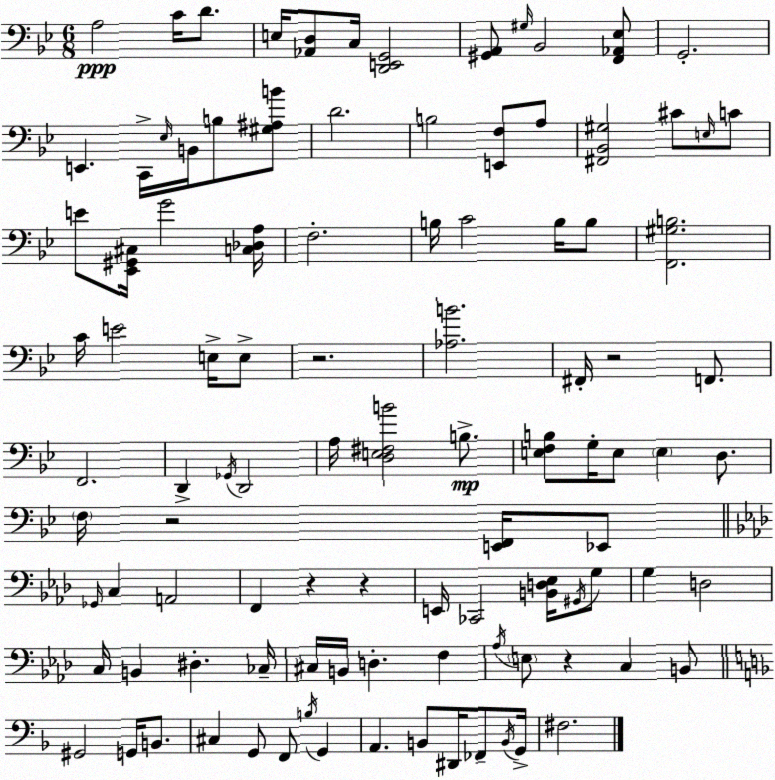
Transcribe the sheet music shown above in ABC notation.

X:1
T:
M:6/8
L:1/8
K:Gm clef=bass
!ppp!A,4 C/2 D3/2 | =E,/2 [_A,,D,] C,/2 [D,,=E,,G,,]4 | [^G,,A,,] {^G,/2} B,,4 [F,,_A,,E,] | .G,,6 |
=E,,3 !accent!C,,/2 {_E,/2} =B,,/2 =B, [^G,^A,=B] | D6 | =B,4 [=E,,F,] A, | [^F,,B,,^G,]4 ^C {=E,/2} =C |
=E [_E,,^G,,^C,]/2 =G4 [=C,_D,A,]/2 | .F,6 | =B,/2 C4 =B,/2 =B, | [F,,^G,=B,]6 |
C/2 =E4 !accent!=E,/2 !accent!=E, | z6 | [_A,=B]6 | .^F,,/2 z4 =F,,3/2 |
F,,6 | !accent!D,,2 {/_G,,/2} D,,4 | A,/2 [D,=E,^F,=B]4 !mp!!accent!=B,3/2 | [=E,F,=B,] .G,/2 =E, =E,2 D,3/2 |
F,/2 z4 [=E,,F,,]/2 _E,, ||
K:Ab clef=bass
{_G,,/2} C,2 =A,,4 | F,,2 z2 z2 | =E,,/2 _C,,4 [=B,,=D,_E,]/2 {/^G,,/2} =G, | G,2 =D,4 |
C,/2 =B,,2 .^D,3 !tenuto!_C,/2 | ^C,/2 =B,,/2 .=D,3 F,2 | {/A,/2} =E, z2 C,2 =B,, ||
K:Dm clef=bass
^G,,4 =G,,/2 =B,,3/2 | ^C,2 G,, F,, {/=B,/2} G,,2 | A,,3 =B,, ^D,,/2 !tenuto!_F,, {/=B,,/2} !accent!G,,/2 | ^F,6 |]